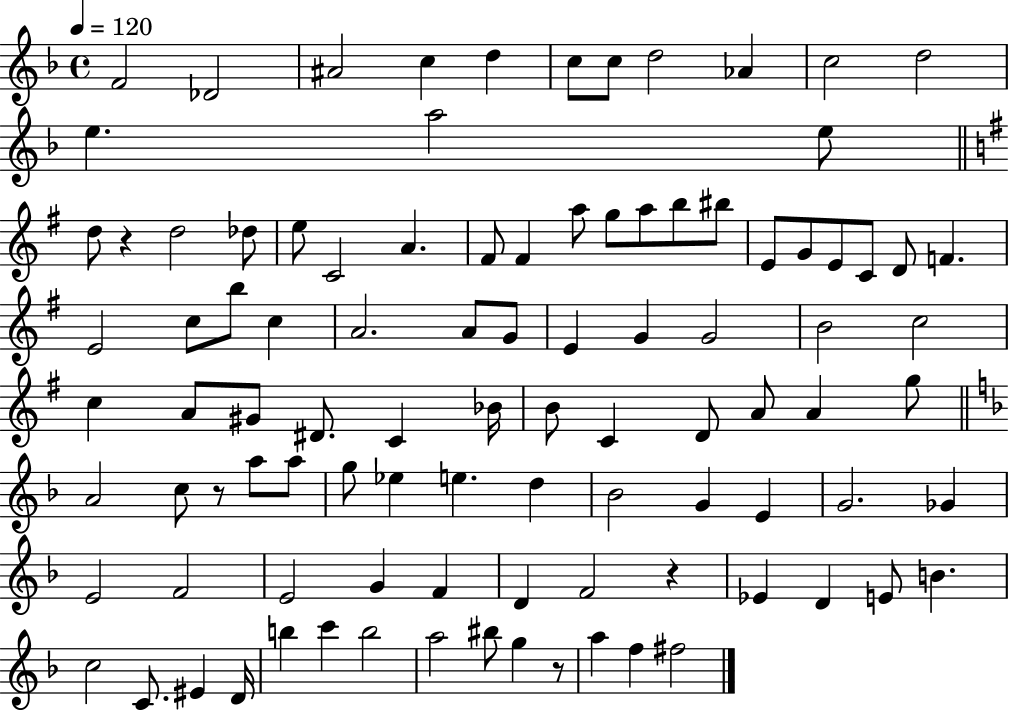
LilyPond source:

{
  \clef treble
  \time 4/4
  \defaultTimeSignature
  \key f \major
  \tempo 4 = 120
  f'2 des'2 | ais'2 c''4 d''4 | c''8 c''8 d''2 aes'4 | c''2 d''2 | \break e''4. a''2 e''8 | \bar "||" \break \key g \major d''8 r4 d''2 des''8 | e''8 c'2 a'4. | fis'8 fis'4 a''8 g''8 a''8 b''8 bis''8 | e'8 g'8 e'8 c'8 d'8 f'4. | \break e'2 c''8 b''8 c''4 | a'2. a'8 g'8 | e'4 g'4 g'2 | b'2 c''2 | \break c''4 a'8 gis'8 dis'8. c'4 bes'16 | b'8 c'4 d'8 a'8 a'4 g''8 | \bar "||" \break \key f \major a'2 c''8 r8 a''8 a''8 | g''8 ees''4 e''4. d''4 | bes'2 g'4 e'4 | g'2. ges'4 | \break e'2 f'2 | e'2 g'4 f'4 | d'4 f'2 r4 | ees'4 d'4 e'8 b'4. | \break c''2 c'8. eis'4 d'16 | b''4 c'''4 b''2 | a''2 bis''8 g''4 r8 | a''4 f''4 fis''2 | \break \bar "|."
}